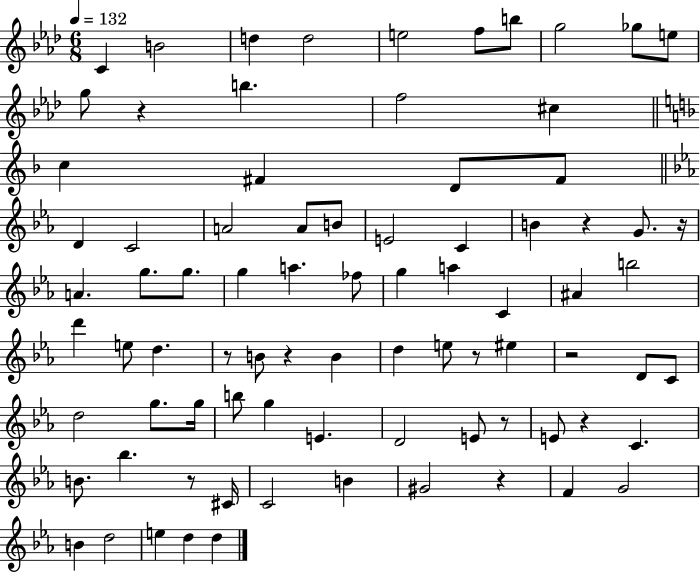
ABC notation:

X:1
T:
M:6/8
L:1/8
Q:1/4=132
K:Ab
C2 =B4 | =d2 =d4 | =e4 f =b | g4 _g =e |
g z2 =b3 | f4 ^c2 ||
K:Dm
c2 ^F2 D ^F ||
K:Eb
D2 C4 | =A4 =A =B | =E4 C2 | =B2 z2 G3/2 z/2 |
=A3 g3/2 g3/2 | g2 =a3 _f | g2 =a2 C2 | ^A2 =b4 |
d'2 =e d3 | z =B z2 =B2 | d2 =e z ^e2 | z4 D C |
d4 g3/2 g/2 | =b g2 =E3 | D4 =E z | =E z2 C3 |
=B3/2 _b3 z ^C/2 | C4 =B2 | ^G4 z2 | F2 G4 |
=B2 d4 | =e2 d2 d2 |]